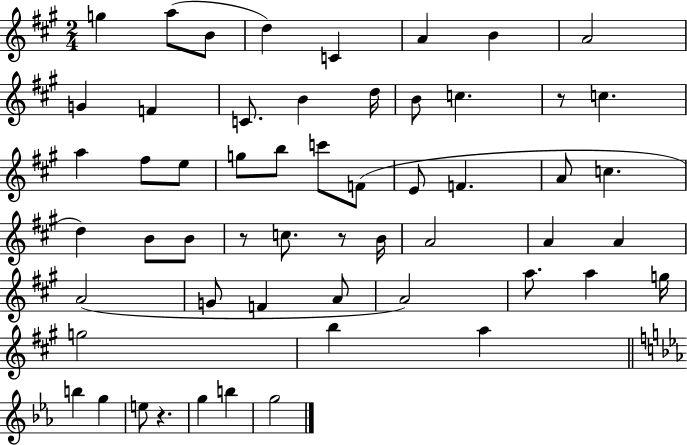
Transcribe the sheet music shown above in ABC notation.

X:1
T:
M:2/4
L:1/8
K:A
=g2 (a B | d2) =C2 | A2 B2 | A4 |
=G2 =F2 | =C3/2 B2 d/2 | B =c3 | z =c3 |
a2 f e | =g b =c' (=F | E =F3 | A =c3 |
d2) B B | z =c3/2 z B/2 | A4 | A2 A2 |
(A4 | =G =F2 A | A4) | a3/2 a2 =g/2 |
=g4 | b2 a2 ||
K:Eb
=b2 g2 | =e z3 | g2 =b2 | g4 |]